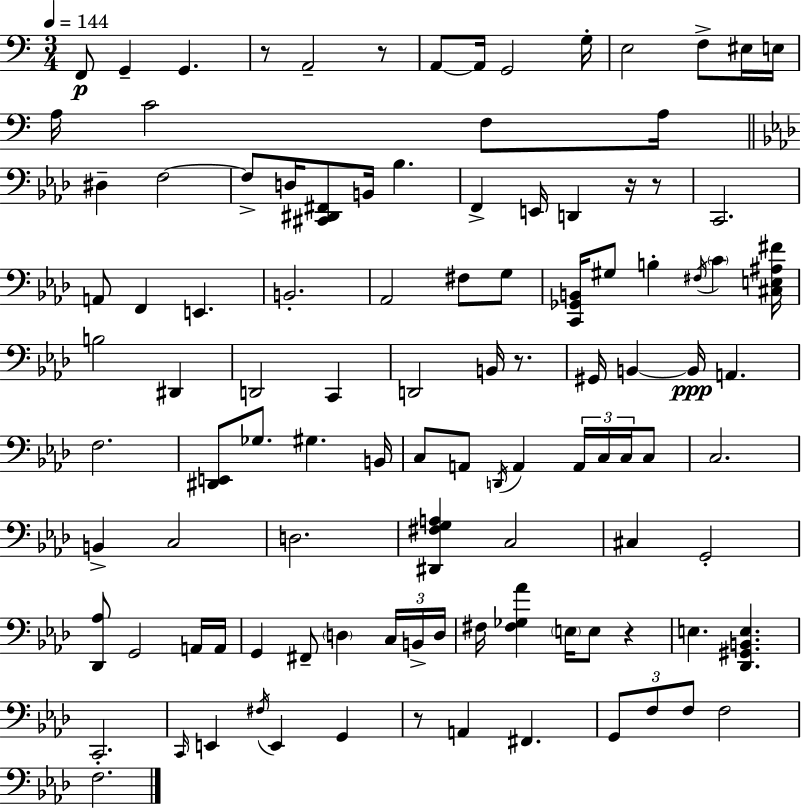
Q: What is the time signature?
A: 3/4